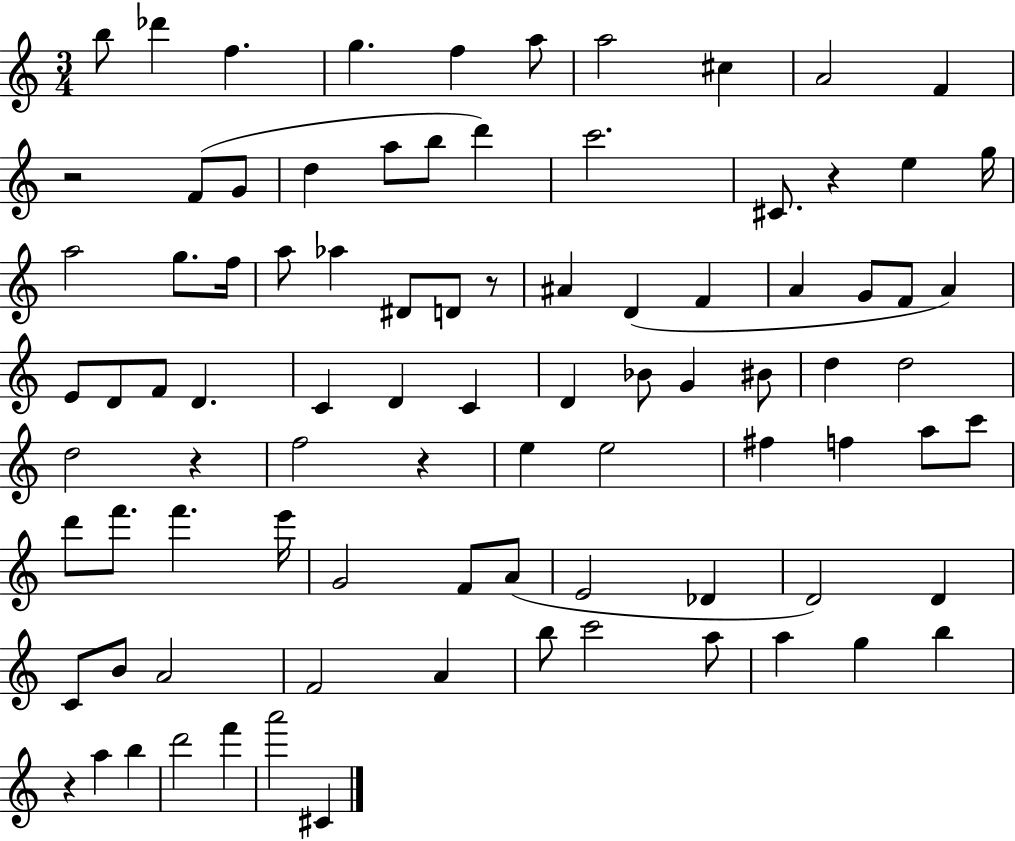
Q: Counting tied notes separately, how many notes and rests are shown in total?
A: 89